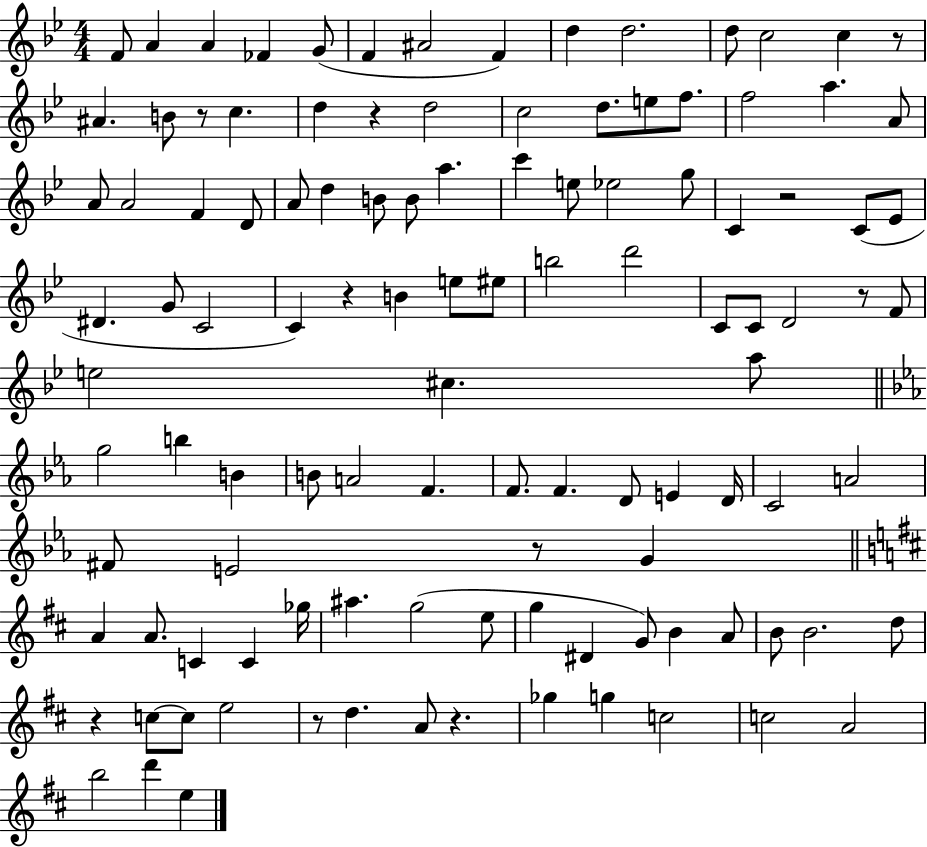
F4/e A4/q A4/q Fb4/q G4/e F4/q A#4/h F4/q D5/q D5/h. D5/e C5/h C5/q R/e A#4/q. B4/e R/e C5/q. D5/q R/q D5/h C5/h D5/e. E5/e F5/e. F5/h A5/q. A4/e A4/e A4/h F4/q D4/e A4/e D5/q B4/e B4/e A5/q. C6/q E5/e Eb5/h G5/e C4/q R/h C4/e Eb4/e D#4/q. G4/e C4/h C4/q R/q B4/q E5/e E#5/e B5/h D6/h C4/e C4/e D4/h R/e F4/e E5/h C#5/q. A5/e G5/h B5/q B4/q B4/e A4/h F4/q. F4/e. F4/q. D4/e E4/q D4/s C4/h A4/h F#4/e E4/h R/e G4/q A4/q A4/e. C4/q C4/q Gb5/s A#5/q. G5/h E5/e G5/q D#4/q G4/e B4/q A4/e B4/e B4/h. D5/e R/q C5/e C5/e E5/h R/e D5/q. A4/e R/q. Gb5/q G5/q C5/h C5/h A4/h B5/h D6/q E5/q